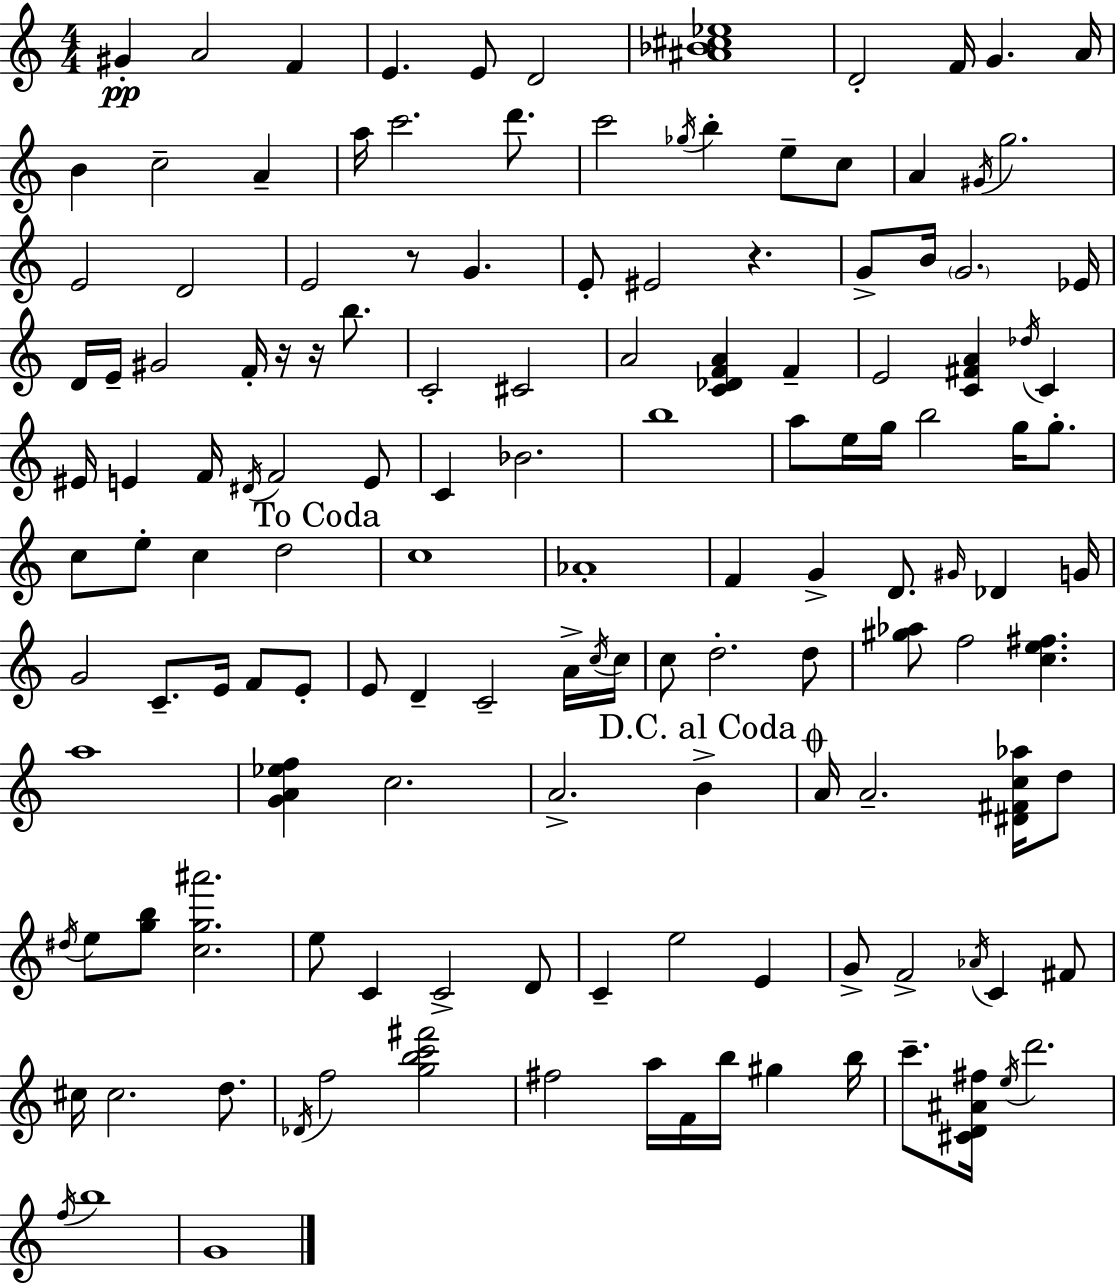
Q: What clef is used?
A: treble